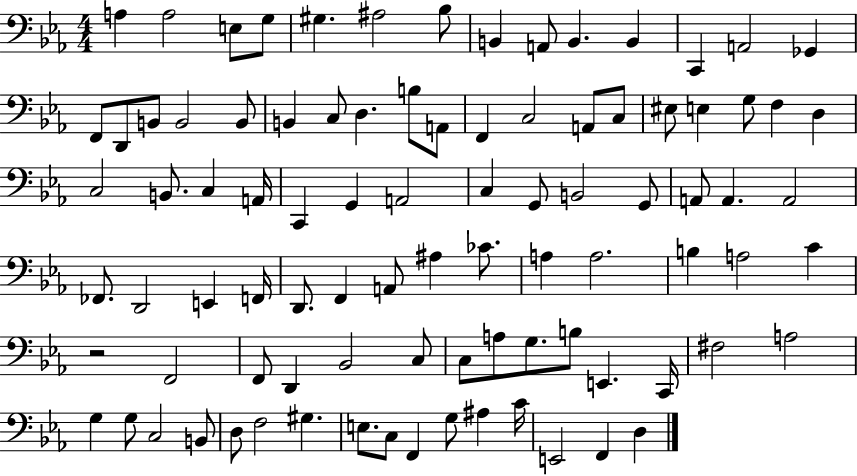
A3/q A3/h E3/e G3/e G#3/q. A#3/h Bb3/e B2/q A2/e B2/q. B2/q C2/q A2/h Gb2/q F2/e D2/e B2/e B2/h B2/e B2/q C3/e D3/q. B3/e A2/e F2/q C3/h A2/e C3/e E#3/e E3/q G3/e F3/q D3/q C3/h B2/e. C3/q A2/s C2/q G2/q A2/h C3/q G2/e B2/h G2/e A2/e A2/q. A2/h Fb2/e. D2/h E2/q F2/s D2/e. F2/q A2/e A#3/q Cb4/e. A3/q A3/h. B3/q A3/h C4/q R/h F2/h F2/e D2/q Bb2/h C3/e C3/e A3/e G3/e. B3/e E2/q. C2/s F#3/h A3/h G3/q G3/e C3/h B2/e D3/e F3/h G#3/q. E3/e. C3/e F2/q G3/e A#3/q C4/s E2/h F2/q D3/q